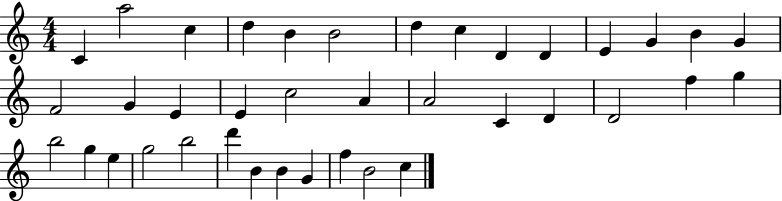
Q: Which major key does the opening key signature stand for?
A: C major